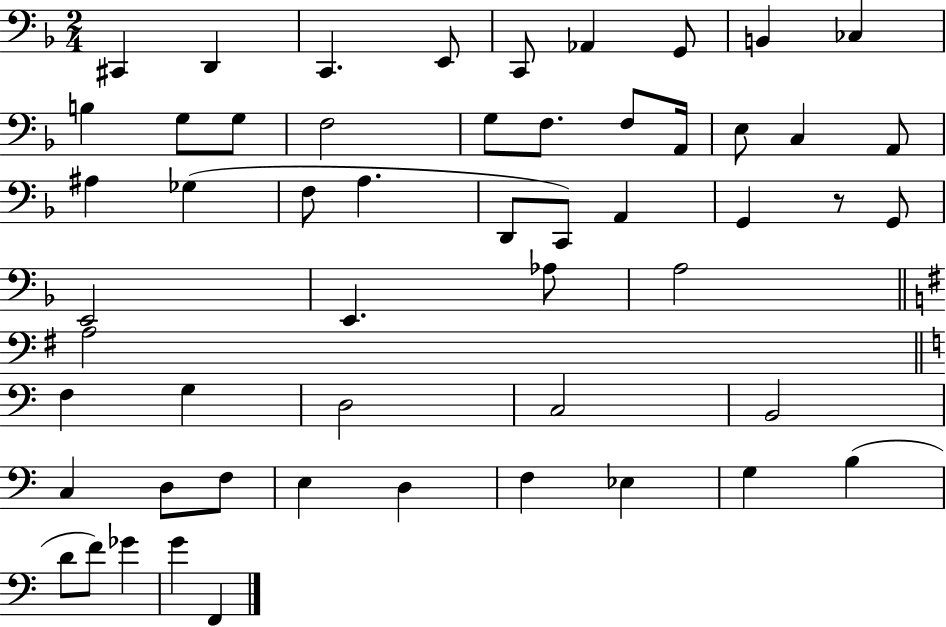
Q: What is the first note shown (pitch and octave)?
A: C#2